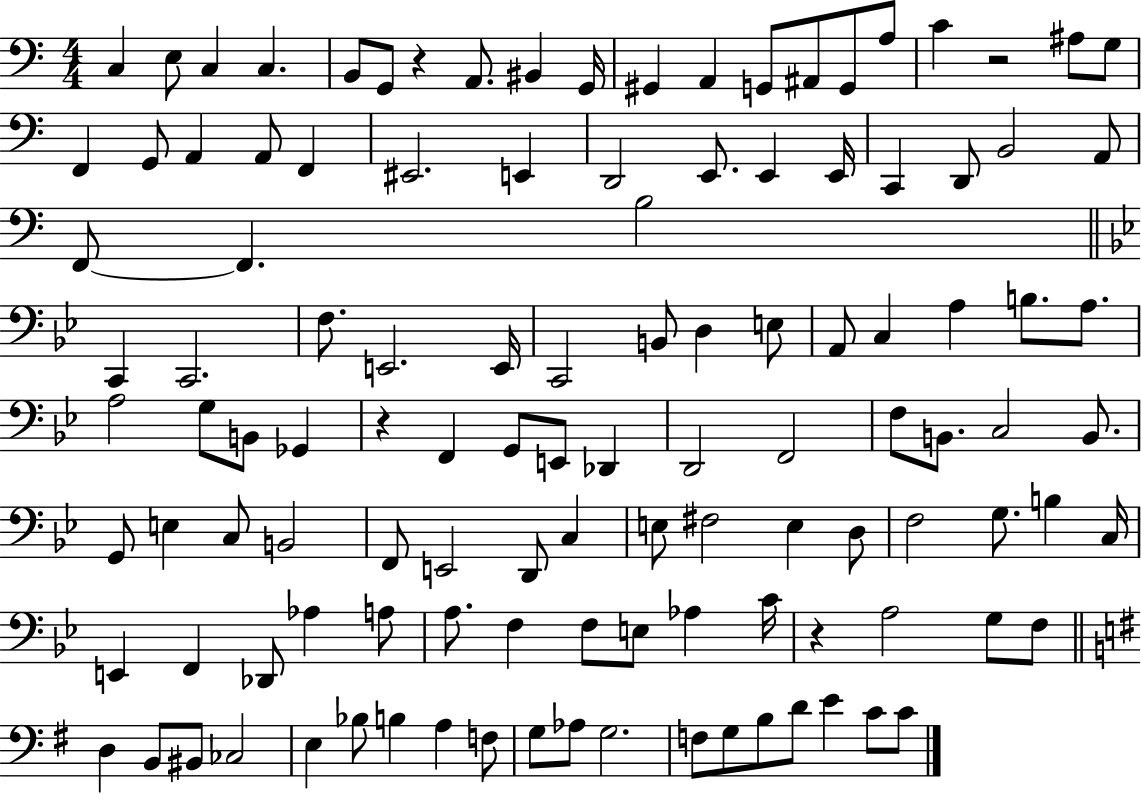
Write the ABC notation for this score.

X:1
T:
M:4/4
L:1/8
K:C clef=bass
C,2 E, C,2 C,3 | B,, G,, z2 A,,3/2 ^B,,2 G,,/2 | ^G,,2 A,,2 =G,, ^A,, =G,, =A, | C2 z4 ^A, G, |
F,,2 G,, A,,2 A,, F,,2 | ^E,,6 =E,,2 | D,,4 E,,3/2 E,,2 E,,/2 | C,,2 D,, B,,4 A,, |
F,,- F,,3 B,4 ||
K:Gm clef=bass
C,,2 C,,6 | F,3/2 =E,,6 =E,,/2 | C,,4 =B,, D,2 =E, | A,, C,2 A,2 =B,3/2 A,3/2 |
A,4 G, =B,, _G,,2 | z2 F,,2 G,, =E,, _D,,2 | D,,4 F,,4 | F, =B,,3/2 C,4 =B,,3/2 |
G,, =E,2 C, =B,,4 | F,, =E,,4 D,, C,2 | =E, ^F,4 =E,2 D, | F,4 G,3/2 =B,2 C,/2 |
=E,,2 F,,2 _D,, _A,2 =A, | A,3/2 F,2 F, =E, _A,2 C/2 | z2 A,4 G, F, ||
K:G clef=bass
D,2 B,, ^B,, _C,4 | E,2 _B, =B,2 A,2 =F, | G, _A, G,6 | =F, G, B, D E2 C C |]